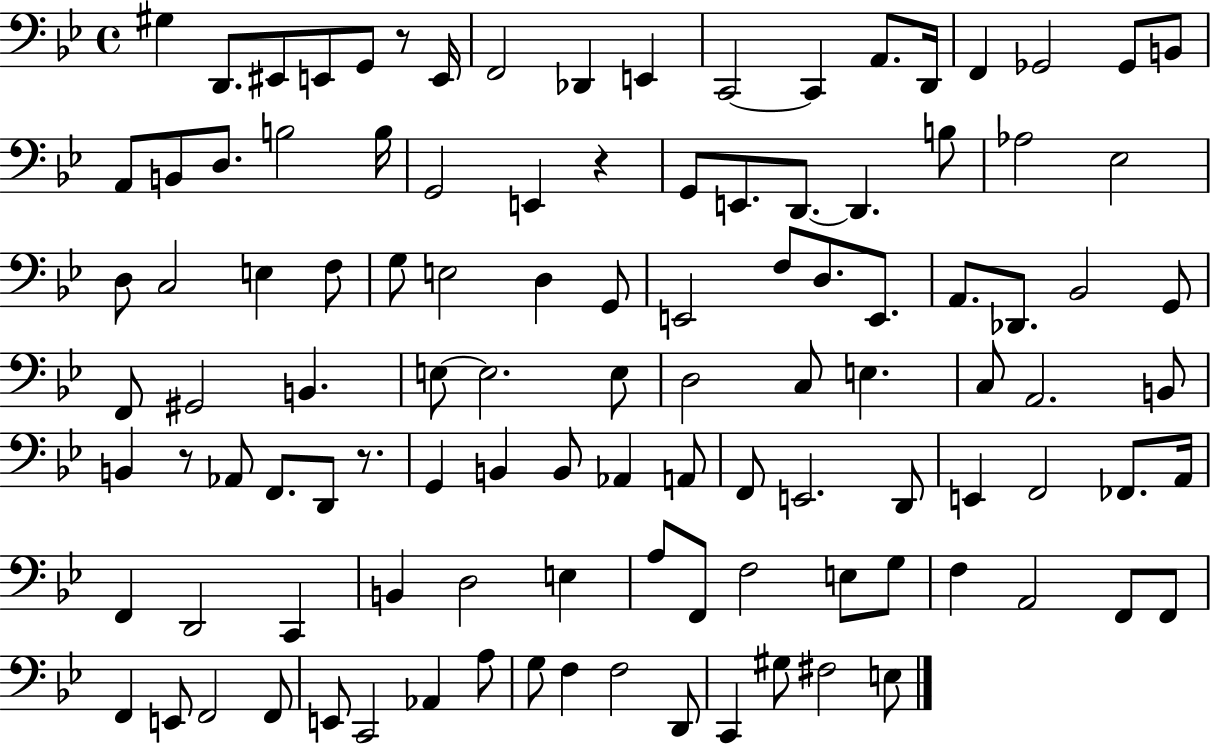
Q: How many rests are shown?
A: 4